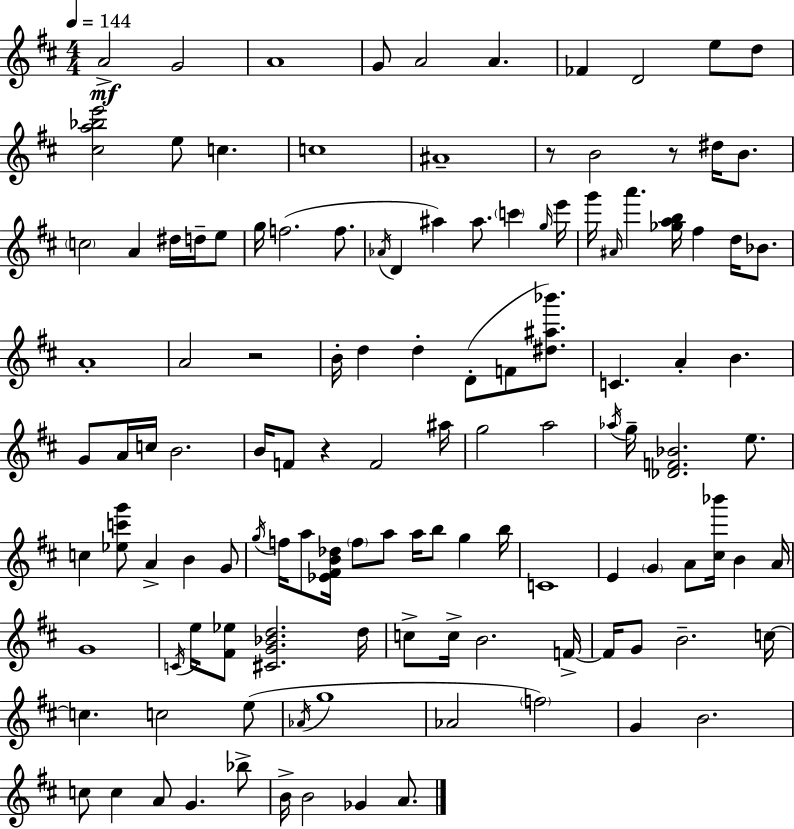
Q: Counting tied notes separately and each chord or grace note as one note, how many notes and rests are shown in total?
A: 123